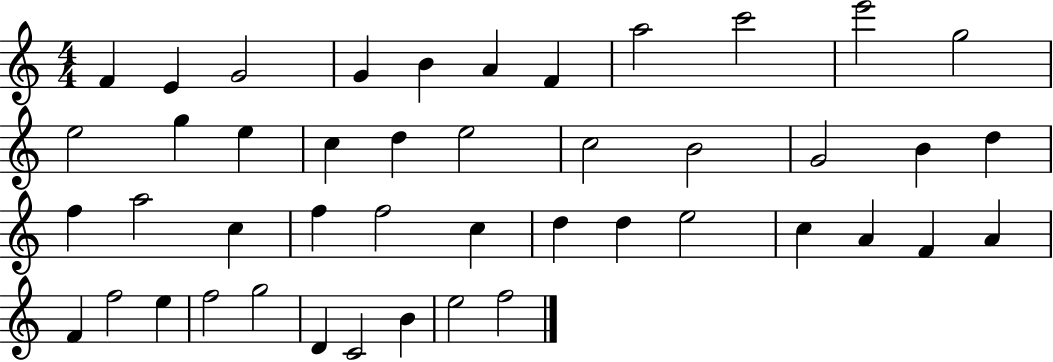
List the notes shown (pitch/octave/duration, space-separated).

F4/q E4/q G4/h G4/q B4/q A4/q F4/q A5/h C6/h E6/h G5/h E5/h G5/q E5/q C5/q D5/q E5/h C5/h B4/h G4/h B4/q D5/q F5/q A5/h C5/q F5/q F5/h C5/q D5/q D5/q E5/h C5/q A4/q F4/q A4/q F4/q F5/h E5/q F5/h G5/h D4/q C4/h B4/q E5/h F5/h